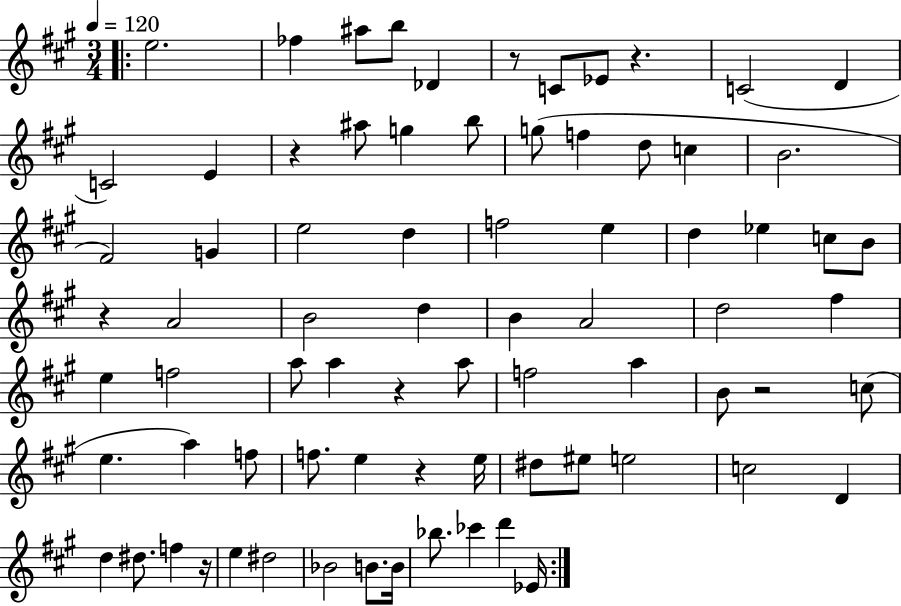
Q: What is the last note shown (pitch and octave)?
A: Eb4